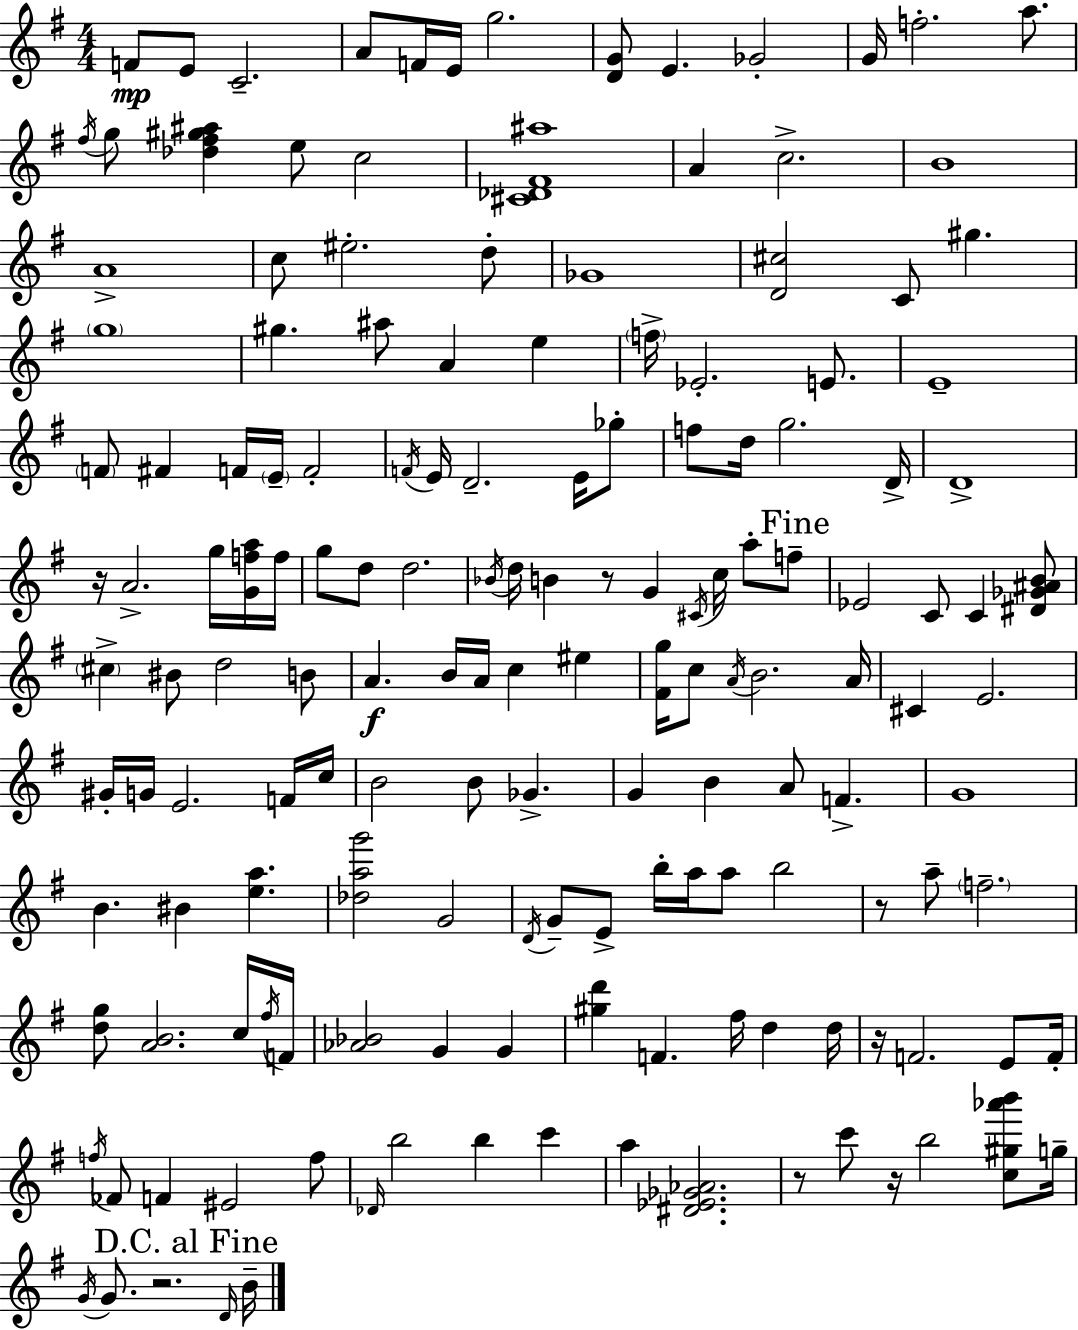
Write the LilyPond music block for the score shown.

{
  \clef treble
  \numericTimeSignature
  \time 4/4
  \key g \major
  f'8\mp e'8 c'2.-- | a'8 f'16 e'16 g''2. | <d' g'>8 e'4. ges'2-. | g'16 f''2.-. a''8. | \break \acciaccatura { fis''16 } g''8 <des'' fis'' gis'' ais''>4 e''8 c''2 | <cis' des' fis' ais''>1 | a'4 c''2.-> | b'1 | \break a'1-> | c''8 eis''2.-. d''8-. | ges'1 | <d' cis''>2 c'8 gis''4. | \break \parenthesize g''1 | gis''4. ais''8 a'4 e''4 | \parenthesize f''16-> ees'2.-. e'8. | e'1-- | \break \parenthesize f'8 fis'4 f'16 \parenthesize e'16-- f'2-. | \acciaccatura { f'16 } e'16 d'2.-- e'16 ges''8-. | f''8 d''16 g''2. d'16-> | d'1-> | \break r16 a'2.-> g''16 <g' f'' a''>16 f''16 | g''8 d''8 d''2. | \acciaccatura { bes'16 } d''16 b'4 r8 g'4 \acciaccatura { cis'16 } c''16 a''8-. f''8-- | \once \override Score.RehearsalMark.break-visibility = #begin-of-line-invisible \once \override Score.RehearsalMark.self-alignment-X = #RIGHT \mark "Fine" ees'2 c'8 c'4 <dis' ges' ais' b'>8 | \break \parenthesize cis''4-> bis'8 d''2 b'8 | a'4.\f b'16 a'16 c''4 eis''4 | <fis' g''>16 c''8 \acciaccatura { a'16 } b'2. a'16 | cis'4 e'2. | \break gis'16-. g'16 e'2. f'16 c''16 | b'2 b'8 ges'4.-> | g'4 b'4 a'8 f'4.-> | g'1 | \break b'4. bis'4 <e'' a''>4. | <des'' a'' g'''>2 g'2 | \acciaccatura { d'16 } g'8-- e'8-> b''16-. a''16 a''8 b''2 | r8 a''8-- \parenthesize f''2.-- | \break <d'' g''>8 <a' b'>2. c''16 \acciaccatura { fis''16 } f'16 | <aes' bes'>2 g'4 g'4 | <gis'' d'''>4 f'4. fis''16 d''4 d''16 | r16 f'2. e'8 f'16-. | \break \acciaccatura { f''16 } fes'8 f'4 eis'2 f''8 | \grace { des'16 } b''2 b''4 c'''4 | a''4 <dis' ees' ges' aes'>2. | r8 c'''8 r16 b''2 <c'' gis'' aes''' b'''>8 g''16-- | \break \acciaccatura { g'16 } g'8. r2. \grace { d'16 } b'16-- | \once \override Score.RehearsalMark.break-visibility = #begin-of-line-invisible \once \override Score.RehearsalMark.self-alignment-X = #RIGHT \mark "D.C. al Fine" \bar "|."
}